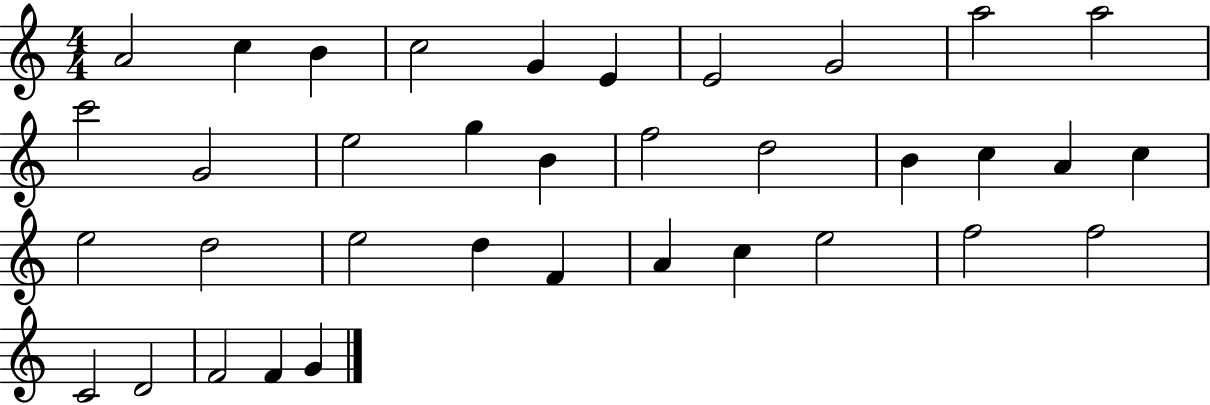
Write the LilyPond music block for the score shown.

{
  \clef treble
  \numericTimeSignature
  \time 4/4
  \key c \major
  a'2 c''4 b'4 | c''2 g'4 e'4 | e'2 g'2 | a''2 a''2 | \break c'''2 g'2 | e''2 g''4 b'4 | f''2 d''2 | b'4 c''4 a'4 c''4 | \break e''2 d''2 | e''2 d''4 f'4 | a'4 c''4 e''2 | f''2 f''2 | \break c'2 d'2 | f'2 f'4 g'4 | \bar "|."
}